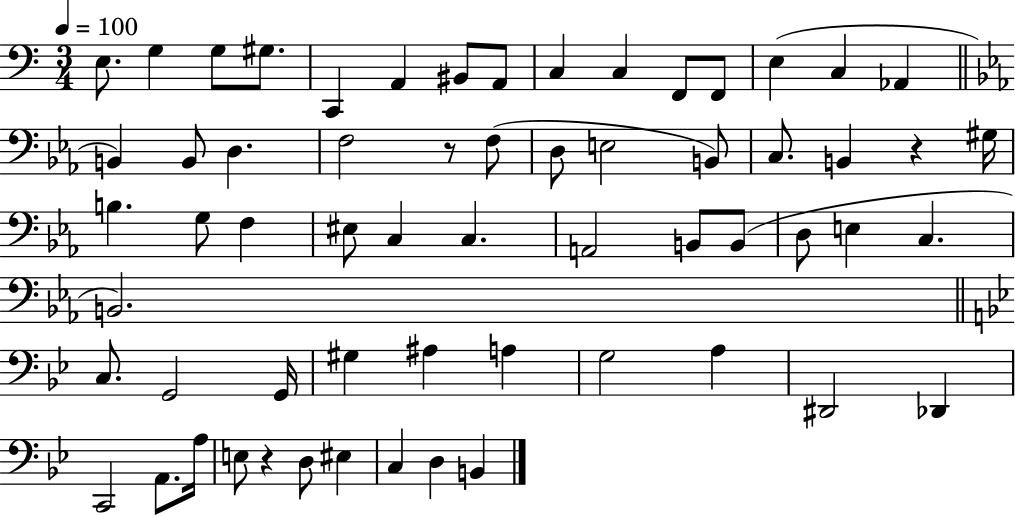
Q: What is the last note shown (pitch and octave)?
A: B2